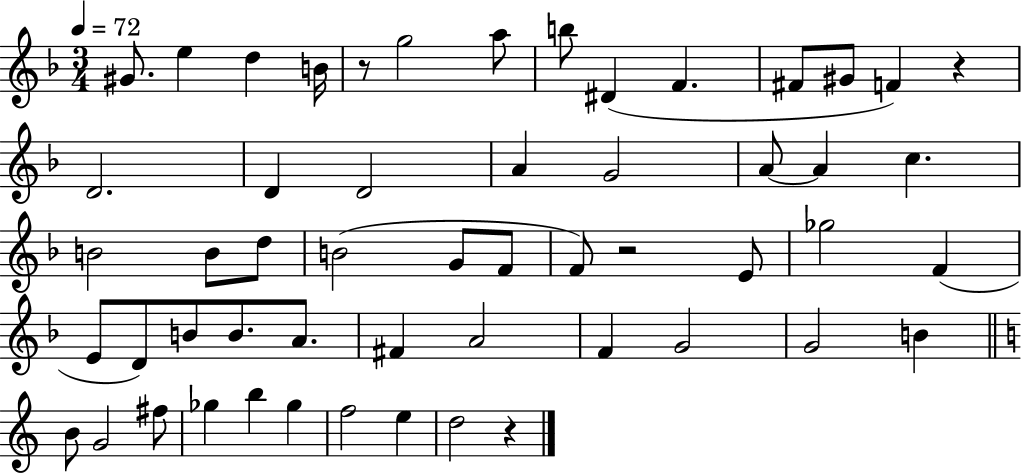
X:1
T:
M:3/4
L:1/8
Q:1/4=72
K:F
^G3/2 e2 d2 =B/2 | z g4 a | =b (^D2 F3 | ^F ^G =F2) z2 |
D6 | D2 D4 | A2 G4 | A- A2 c3 |
=B4 =B d | (=B4 G F | F) z4 E | _g4 (F2 |
E D) =B =B3/2 A3/2 | ^F2 A4 | F2 G4 | G4 =B2 ||
K:Am
B G4 ^f | _g2 b2 _g2 | f4 e2 | d4 z2 |]